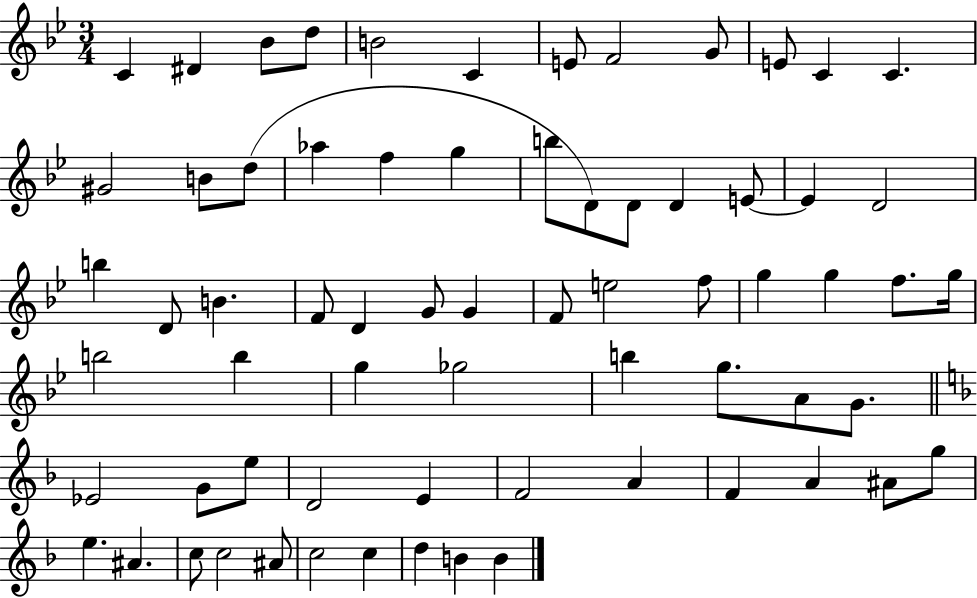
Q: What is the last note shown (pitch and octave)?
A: B4